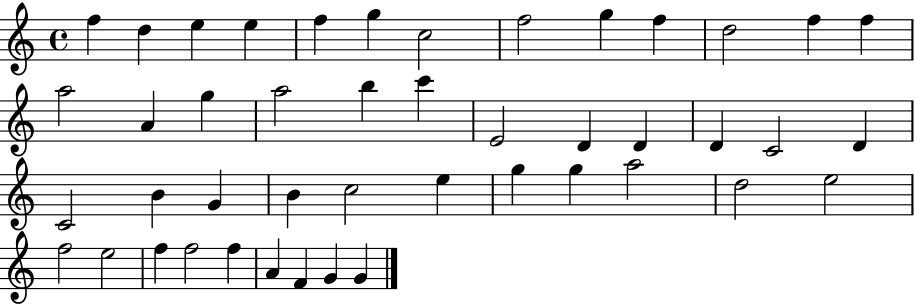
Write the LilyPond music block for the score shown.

{
  \clef treble
  \time 4/4
  \defaultTimeSignature
  \key c \major
  f''4 d''4 e''4 e''4 | f''4 g''4 c''2 | f''2 g''4 f''4 | d''2 f''4 f''4 | \break a''2 a'4 g''4 | a''2 b''4 c'''4 | e'2 d'4 d'4 | d'4 c'2 d'4 | \break c'2 b'4 g'4 | b'4 c''2 e''4 | g''4 g''4 a''2 | d''2 e''2 | \break f''2 e''2 | f''4 f''2 f''4 | a'4 f'4 g'4 g'4 | \bar "|."
}